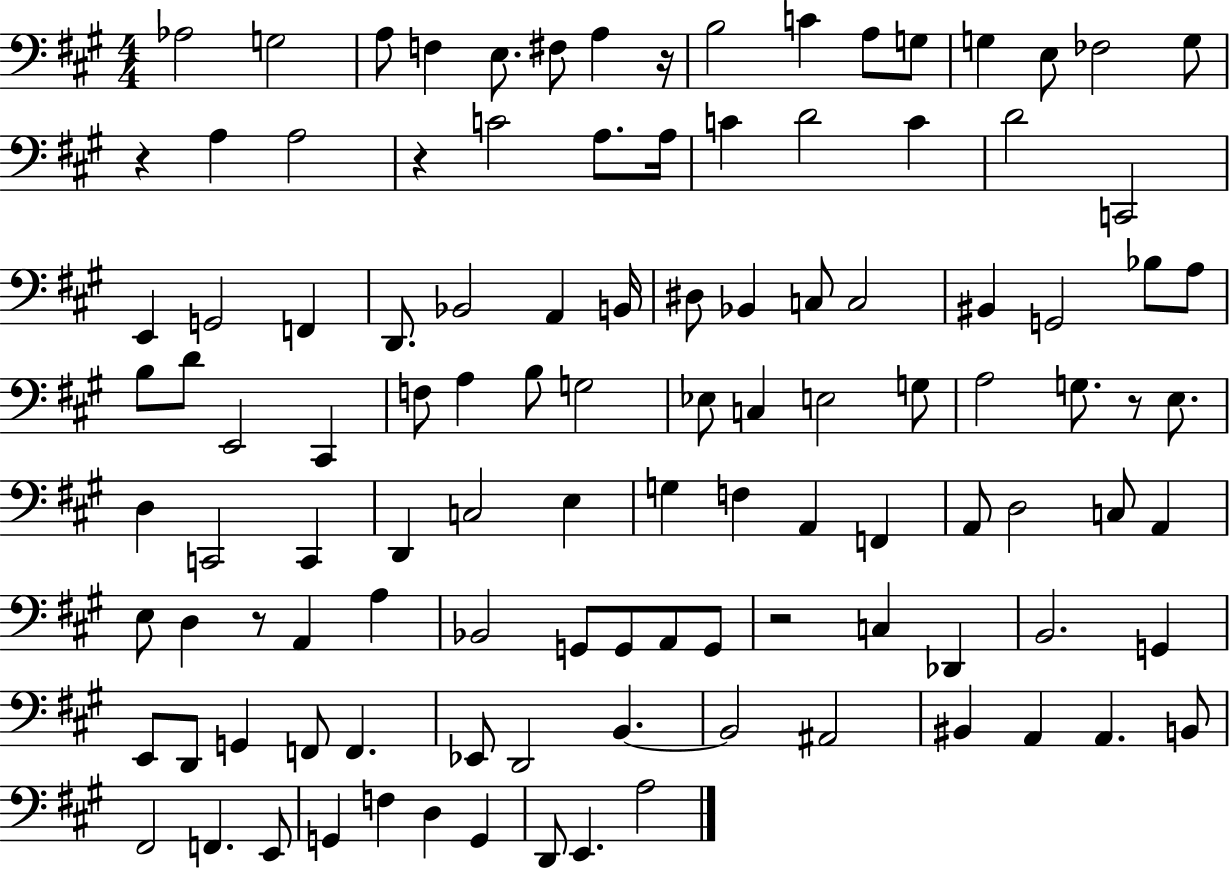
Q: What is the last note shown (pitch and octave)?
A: A3